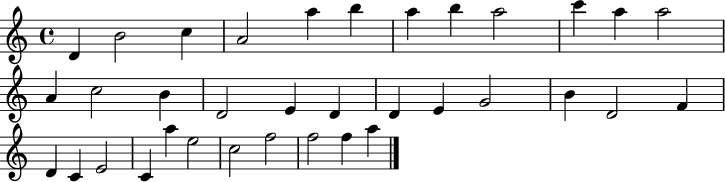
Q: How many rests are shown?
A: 0